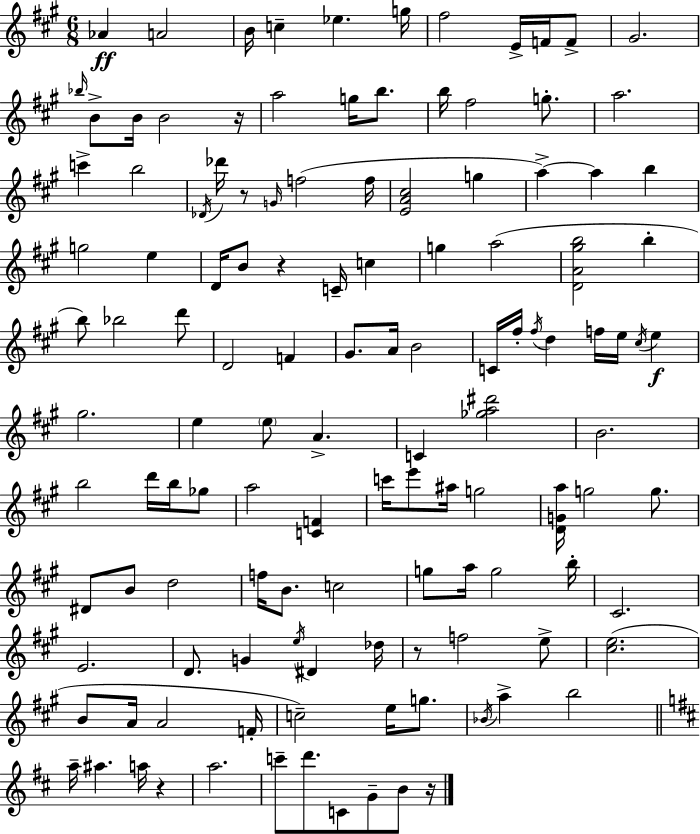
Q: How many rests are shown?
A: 6